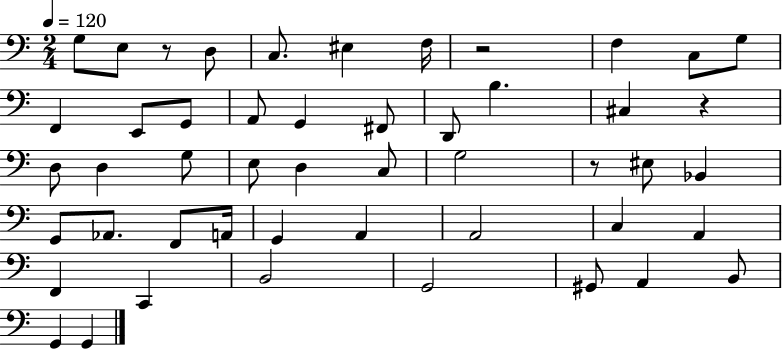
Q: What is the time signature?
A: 2/4